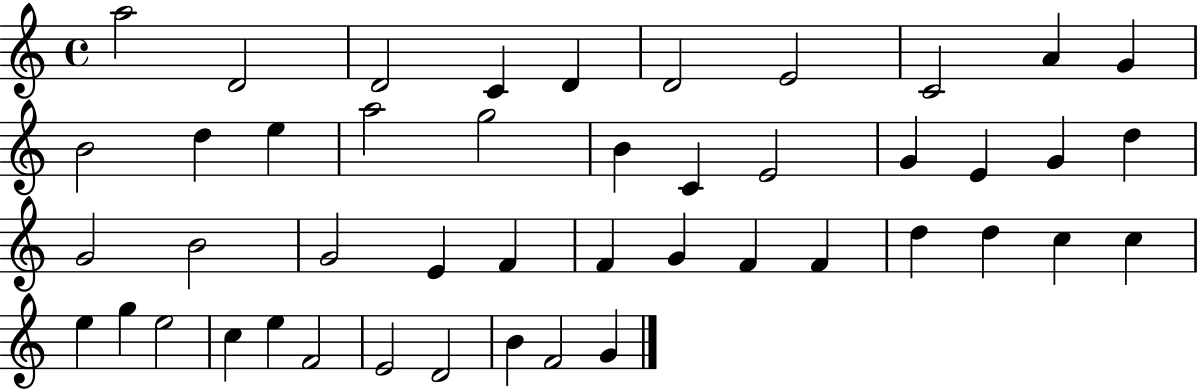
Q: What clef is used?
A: treble